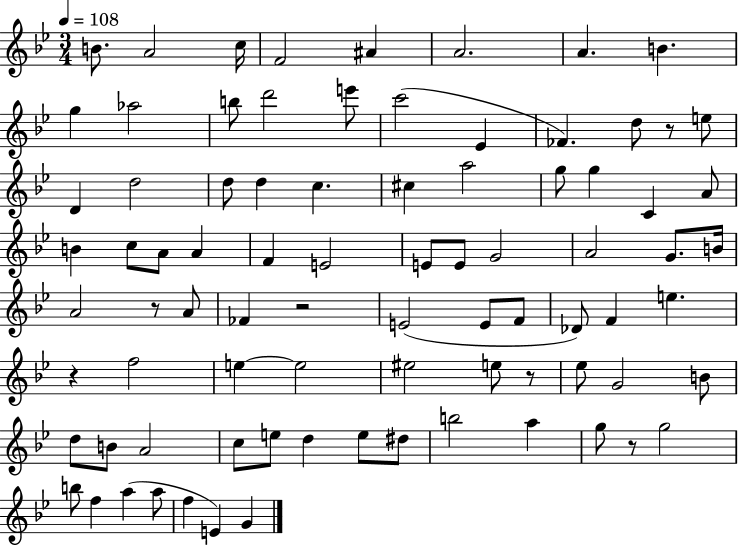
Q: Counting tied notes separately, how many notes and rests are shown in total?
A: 83